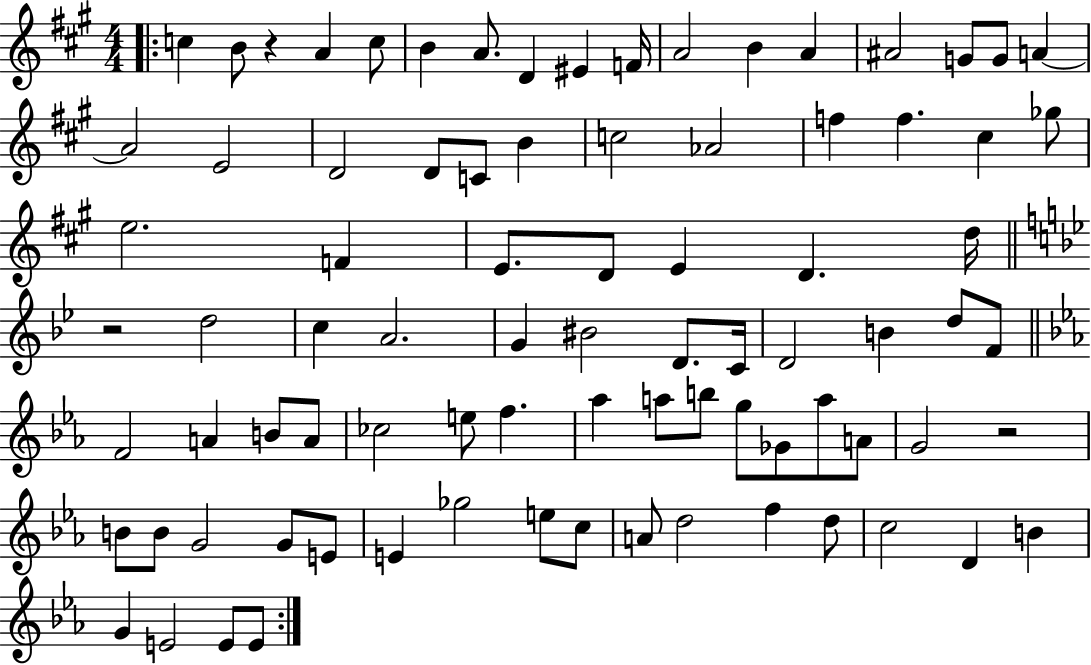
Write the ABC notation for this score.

X:1
T:
M:4/4
L:1/8
K:A
|: =c2 B z2 A2 =c | B2 A3/2 D2 ^E2 =F/2 | A4 B2 A2 | ^A4 =G =G =A2- |
A4 E4 | D4 D =C B2 | =c4 _A4 | =f2 =f3 c2 _g |
e6 =F2 | E3/2 D E2 D3 d/2 ||
K:Bb
z4 d4 | c2 A6 | G2 ^B4 D3/2 C/2 | D4 =B2 d F ||
K:Cm
F4 =A2 =B =A | _c4 =e f3 | a2 =a =b g _G =a =A | G4 z4 |
=B =B G4 G =E | =E2 _g4 =e c | =A d4 f2 d | c4 D2 =B2 |
G2 =E4 =E =E :|